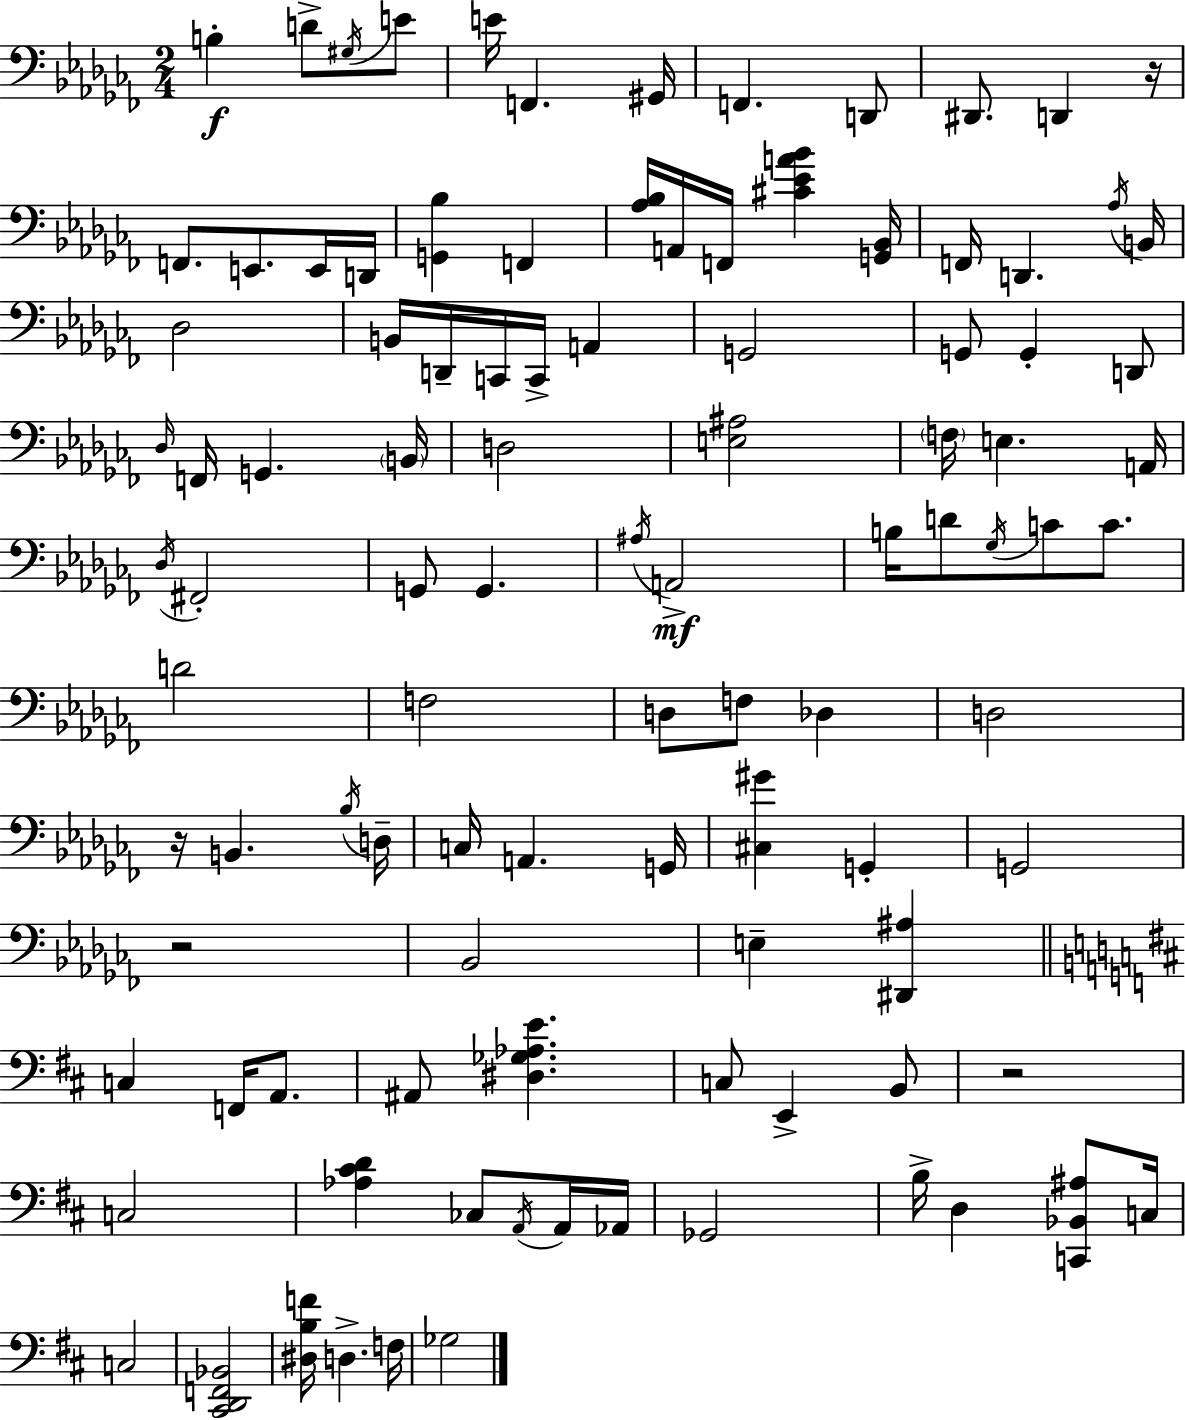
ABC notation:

X:1
T:
M:2/4
L:1/8
K:Abm clef=bass
!f!.=B,2 !accent!=D {/^G,/2} =E | =E/2 =F,,3 ^G,,/2 | =F,,3 =D,, | ^D,,3/2 =D,,2 z/2 |
=F,,3/2 =E,,3/2 =E,,/2 =D,,/2 | [=G,,B,]2 =F,,2 | [A,B,]/2 =A,,/2 =F,,/2 [^CE=AB]2 [=G,,B,,]/2 | =F,,/2 =D,,3 {/A,/2} =B,,/2 |
D,4 | =B,,/2 !tenuto!=D,,/2 =C,,/2 !accent!=C,,/2 =A,,2 | =G,,4 | =G,, .=G,,2 =D,, |
{D,/2} =F,,/2 =G,,3 =B,,/2 | =D,4 | [=E,^A,]4 | =F,/2 =E,3 =A,,/2 |
{/D,/2} .^F,,4 | =G,, =G,,3 | {/^A,/2} !mf!!accent!=A,,4 | =B,/2 =D {/G,/2} =C =C3/2 |
=D4 | =F,4 | =D, =F, _D,2 | =D,4 |
z/2 =B,,3 {/_B,/2} !tenuto!=D,/2 | =C,/2 =A,,3 =G,,/2 | [^C,^G]2 .=G,,2 | =G,,4 |
z4 | B,,4 | !tenuto!=E,2 [^D,,^A,]2 ||
K:Bm clef=bass
=C,2 =F,,/2 A,,3/2 | ^A,, [^D,_G,_A,E]3 | =C, !accent!E,,2 B,, | z4 |
=C,4 | [_A,CD]2 _C, {/=A,,/2} =A,,/2 _A,,/2 | _G,,4 | !accent!B,/2 D,2 [=C,,_B,,^A,] =C,/2 |
=C,4 | [C,,D,,=F,,_B,,]4 | [^D,B,=F]/2 !accent!=D,3 =F,/2 | _G,4 |]